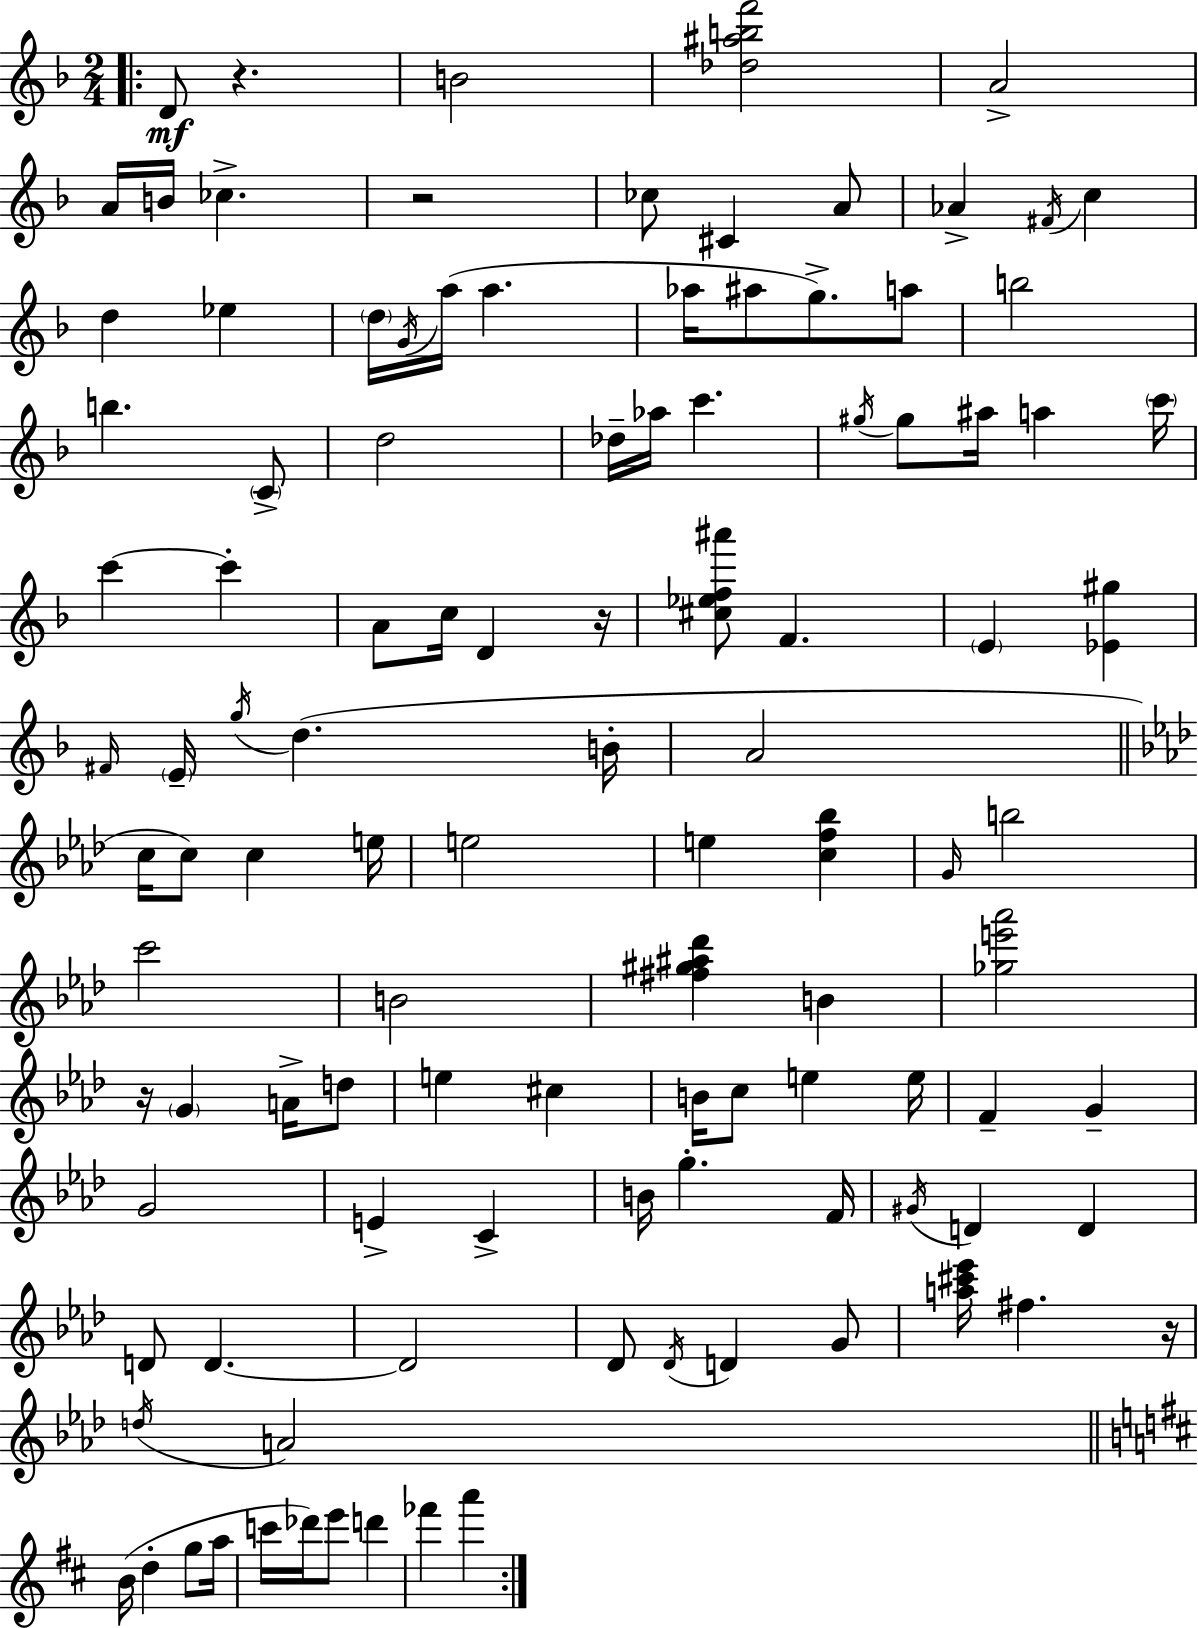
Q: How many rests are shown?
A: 5